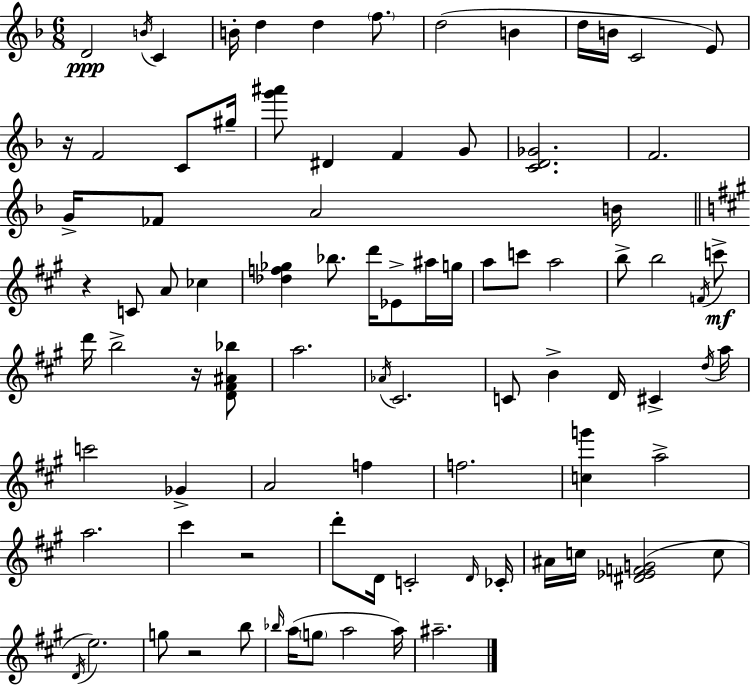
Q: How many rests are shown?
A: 5